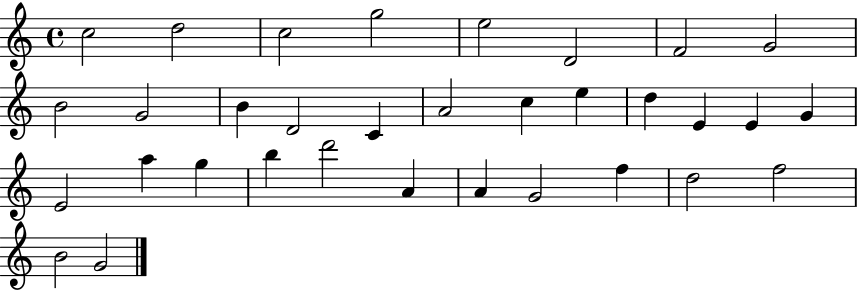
C5/h D5/h C5/h G5/h E5/h D4/h F4/h G4/h B4/h G4/h B4/q D4/h C4/q A4/h C5/q E5/q D5/q E4/q E4/q G4/q E4/h A5/q G5/q B5/q D6/h A4/q A4/q G4/h F5/q D5/h F5/h B4/h G4/h